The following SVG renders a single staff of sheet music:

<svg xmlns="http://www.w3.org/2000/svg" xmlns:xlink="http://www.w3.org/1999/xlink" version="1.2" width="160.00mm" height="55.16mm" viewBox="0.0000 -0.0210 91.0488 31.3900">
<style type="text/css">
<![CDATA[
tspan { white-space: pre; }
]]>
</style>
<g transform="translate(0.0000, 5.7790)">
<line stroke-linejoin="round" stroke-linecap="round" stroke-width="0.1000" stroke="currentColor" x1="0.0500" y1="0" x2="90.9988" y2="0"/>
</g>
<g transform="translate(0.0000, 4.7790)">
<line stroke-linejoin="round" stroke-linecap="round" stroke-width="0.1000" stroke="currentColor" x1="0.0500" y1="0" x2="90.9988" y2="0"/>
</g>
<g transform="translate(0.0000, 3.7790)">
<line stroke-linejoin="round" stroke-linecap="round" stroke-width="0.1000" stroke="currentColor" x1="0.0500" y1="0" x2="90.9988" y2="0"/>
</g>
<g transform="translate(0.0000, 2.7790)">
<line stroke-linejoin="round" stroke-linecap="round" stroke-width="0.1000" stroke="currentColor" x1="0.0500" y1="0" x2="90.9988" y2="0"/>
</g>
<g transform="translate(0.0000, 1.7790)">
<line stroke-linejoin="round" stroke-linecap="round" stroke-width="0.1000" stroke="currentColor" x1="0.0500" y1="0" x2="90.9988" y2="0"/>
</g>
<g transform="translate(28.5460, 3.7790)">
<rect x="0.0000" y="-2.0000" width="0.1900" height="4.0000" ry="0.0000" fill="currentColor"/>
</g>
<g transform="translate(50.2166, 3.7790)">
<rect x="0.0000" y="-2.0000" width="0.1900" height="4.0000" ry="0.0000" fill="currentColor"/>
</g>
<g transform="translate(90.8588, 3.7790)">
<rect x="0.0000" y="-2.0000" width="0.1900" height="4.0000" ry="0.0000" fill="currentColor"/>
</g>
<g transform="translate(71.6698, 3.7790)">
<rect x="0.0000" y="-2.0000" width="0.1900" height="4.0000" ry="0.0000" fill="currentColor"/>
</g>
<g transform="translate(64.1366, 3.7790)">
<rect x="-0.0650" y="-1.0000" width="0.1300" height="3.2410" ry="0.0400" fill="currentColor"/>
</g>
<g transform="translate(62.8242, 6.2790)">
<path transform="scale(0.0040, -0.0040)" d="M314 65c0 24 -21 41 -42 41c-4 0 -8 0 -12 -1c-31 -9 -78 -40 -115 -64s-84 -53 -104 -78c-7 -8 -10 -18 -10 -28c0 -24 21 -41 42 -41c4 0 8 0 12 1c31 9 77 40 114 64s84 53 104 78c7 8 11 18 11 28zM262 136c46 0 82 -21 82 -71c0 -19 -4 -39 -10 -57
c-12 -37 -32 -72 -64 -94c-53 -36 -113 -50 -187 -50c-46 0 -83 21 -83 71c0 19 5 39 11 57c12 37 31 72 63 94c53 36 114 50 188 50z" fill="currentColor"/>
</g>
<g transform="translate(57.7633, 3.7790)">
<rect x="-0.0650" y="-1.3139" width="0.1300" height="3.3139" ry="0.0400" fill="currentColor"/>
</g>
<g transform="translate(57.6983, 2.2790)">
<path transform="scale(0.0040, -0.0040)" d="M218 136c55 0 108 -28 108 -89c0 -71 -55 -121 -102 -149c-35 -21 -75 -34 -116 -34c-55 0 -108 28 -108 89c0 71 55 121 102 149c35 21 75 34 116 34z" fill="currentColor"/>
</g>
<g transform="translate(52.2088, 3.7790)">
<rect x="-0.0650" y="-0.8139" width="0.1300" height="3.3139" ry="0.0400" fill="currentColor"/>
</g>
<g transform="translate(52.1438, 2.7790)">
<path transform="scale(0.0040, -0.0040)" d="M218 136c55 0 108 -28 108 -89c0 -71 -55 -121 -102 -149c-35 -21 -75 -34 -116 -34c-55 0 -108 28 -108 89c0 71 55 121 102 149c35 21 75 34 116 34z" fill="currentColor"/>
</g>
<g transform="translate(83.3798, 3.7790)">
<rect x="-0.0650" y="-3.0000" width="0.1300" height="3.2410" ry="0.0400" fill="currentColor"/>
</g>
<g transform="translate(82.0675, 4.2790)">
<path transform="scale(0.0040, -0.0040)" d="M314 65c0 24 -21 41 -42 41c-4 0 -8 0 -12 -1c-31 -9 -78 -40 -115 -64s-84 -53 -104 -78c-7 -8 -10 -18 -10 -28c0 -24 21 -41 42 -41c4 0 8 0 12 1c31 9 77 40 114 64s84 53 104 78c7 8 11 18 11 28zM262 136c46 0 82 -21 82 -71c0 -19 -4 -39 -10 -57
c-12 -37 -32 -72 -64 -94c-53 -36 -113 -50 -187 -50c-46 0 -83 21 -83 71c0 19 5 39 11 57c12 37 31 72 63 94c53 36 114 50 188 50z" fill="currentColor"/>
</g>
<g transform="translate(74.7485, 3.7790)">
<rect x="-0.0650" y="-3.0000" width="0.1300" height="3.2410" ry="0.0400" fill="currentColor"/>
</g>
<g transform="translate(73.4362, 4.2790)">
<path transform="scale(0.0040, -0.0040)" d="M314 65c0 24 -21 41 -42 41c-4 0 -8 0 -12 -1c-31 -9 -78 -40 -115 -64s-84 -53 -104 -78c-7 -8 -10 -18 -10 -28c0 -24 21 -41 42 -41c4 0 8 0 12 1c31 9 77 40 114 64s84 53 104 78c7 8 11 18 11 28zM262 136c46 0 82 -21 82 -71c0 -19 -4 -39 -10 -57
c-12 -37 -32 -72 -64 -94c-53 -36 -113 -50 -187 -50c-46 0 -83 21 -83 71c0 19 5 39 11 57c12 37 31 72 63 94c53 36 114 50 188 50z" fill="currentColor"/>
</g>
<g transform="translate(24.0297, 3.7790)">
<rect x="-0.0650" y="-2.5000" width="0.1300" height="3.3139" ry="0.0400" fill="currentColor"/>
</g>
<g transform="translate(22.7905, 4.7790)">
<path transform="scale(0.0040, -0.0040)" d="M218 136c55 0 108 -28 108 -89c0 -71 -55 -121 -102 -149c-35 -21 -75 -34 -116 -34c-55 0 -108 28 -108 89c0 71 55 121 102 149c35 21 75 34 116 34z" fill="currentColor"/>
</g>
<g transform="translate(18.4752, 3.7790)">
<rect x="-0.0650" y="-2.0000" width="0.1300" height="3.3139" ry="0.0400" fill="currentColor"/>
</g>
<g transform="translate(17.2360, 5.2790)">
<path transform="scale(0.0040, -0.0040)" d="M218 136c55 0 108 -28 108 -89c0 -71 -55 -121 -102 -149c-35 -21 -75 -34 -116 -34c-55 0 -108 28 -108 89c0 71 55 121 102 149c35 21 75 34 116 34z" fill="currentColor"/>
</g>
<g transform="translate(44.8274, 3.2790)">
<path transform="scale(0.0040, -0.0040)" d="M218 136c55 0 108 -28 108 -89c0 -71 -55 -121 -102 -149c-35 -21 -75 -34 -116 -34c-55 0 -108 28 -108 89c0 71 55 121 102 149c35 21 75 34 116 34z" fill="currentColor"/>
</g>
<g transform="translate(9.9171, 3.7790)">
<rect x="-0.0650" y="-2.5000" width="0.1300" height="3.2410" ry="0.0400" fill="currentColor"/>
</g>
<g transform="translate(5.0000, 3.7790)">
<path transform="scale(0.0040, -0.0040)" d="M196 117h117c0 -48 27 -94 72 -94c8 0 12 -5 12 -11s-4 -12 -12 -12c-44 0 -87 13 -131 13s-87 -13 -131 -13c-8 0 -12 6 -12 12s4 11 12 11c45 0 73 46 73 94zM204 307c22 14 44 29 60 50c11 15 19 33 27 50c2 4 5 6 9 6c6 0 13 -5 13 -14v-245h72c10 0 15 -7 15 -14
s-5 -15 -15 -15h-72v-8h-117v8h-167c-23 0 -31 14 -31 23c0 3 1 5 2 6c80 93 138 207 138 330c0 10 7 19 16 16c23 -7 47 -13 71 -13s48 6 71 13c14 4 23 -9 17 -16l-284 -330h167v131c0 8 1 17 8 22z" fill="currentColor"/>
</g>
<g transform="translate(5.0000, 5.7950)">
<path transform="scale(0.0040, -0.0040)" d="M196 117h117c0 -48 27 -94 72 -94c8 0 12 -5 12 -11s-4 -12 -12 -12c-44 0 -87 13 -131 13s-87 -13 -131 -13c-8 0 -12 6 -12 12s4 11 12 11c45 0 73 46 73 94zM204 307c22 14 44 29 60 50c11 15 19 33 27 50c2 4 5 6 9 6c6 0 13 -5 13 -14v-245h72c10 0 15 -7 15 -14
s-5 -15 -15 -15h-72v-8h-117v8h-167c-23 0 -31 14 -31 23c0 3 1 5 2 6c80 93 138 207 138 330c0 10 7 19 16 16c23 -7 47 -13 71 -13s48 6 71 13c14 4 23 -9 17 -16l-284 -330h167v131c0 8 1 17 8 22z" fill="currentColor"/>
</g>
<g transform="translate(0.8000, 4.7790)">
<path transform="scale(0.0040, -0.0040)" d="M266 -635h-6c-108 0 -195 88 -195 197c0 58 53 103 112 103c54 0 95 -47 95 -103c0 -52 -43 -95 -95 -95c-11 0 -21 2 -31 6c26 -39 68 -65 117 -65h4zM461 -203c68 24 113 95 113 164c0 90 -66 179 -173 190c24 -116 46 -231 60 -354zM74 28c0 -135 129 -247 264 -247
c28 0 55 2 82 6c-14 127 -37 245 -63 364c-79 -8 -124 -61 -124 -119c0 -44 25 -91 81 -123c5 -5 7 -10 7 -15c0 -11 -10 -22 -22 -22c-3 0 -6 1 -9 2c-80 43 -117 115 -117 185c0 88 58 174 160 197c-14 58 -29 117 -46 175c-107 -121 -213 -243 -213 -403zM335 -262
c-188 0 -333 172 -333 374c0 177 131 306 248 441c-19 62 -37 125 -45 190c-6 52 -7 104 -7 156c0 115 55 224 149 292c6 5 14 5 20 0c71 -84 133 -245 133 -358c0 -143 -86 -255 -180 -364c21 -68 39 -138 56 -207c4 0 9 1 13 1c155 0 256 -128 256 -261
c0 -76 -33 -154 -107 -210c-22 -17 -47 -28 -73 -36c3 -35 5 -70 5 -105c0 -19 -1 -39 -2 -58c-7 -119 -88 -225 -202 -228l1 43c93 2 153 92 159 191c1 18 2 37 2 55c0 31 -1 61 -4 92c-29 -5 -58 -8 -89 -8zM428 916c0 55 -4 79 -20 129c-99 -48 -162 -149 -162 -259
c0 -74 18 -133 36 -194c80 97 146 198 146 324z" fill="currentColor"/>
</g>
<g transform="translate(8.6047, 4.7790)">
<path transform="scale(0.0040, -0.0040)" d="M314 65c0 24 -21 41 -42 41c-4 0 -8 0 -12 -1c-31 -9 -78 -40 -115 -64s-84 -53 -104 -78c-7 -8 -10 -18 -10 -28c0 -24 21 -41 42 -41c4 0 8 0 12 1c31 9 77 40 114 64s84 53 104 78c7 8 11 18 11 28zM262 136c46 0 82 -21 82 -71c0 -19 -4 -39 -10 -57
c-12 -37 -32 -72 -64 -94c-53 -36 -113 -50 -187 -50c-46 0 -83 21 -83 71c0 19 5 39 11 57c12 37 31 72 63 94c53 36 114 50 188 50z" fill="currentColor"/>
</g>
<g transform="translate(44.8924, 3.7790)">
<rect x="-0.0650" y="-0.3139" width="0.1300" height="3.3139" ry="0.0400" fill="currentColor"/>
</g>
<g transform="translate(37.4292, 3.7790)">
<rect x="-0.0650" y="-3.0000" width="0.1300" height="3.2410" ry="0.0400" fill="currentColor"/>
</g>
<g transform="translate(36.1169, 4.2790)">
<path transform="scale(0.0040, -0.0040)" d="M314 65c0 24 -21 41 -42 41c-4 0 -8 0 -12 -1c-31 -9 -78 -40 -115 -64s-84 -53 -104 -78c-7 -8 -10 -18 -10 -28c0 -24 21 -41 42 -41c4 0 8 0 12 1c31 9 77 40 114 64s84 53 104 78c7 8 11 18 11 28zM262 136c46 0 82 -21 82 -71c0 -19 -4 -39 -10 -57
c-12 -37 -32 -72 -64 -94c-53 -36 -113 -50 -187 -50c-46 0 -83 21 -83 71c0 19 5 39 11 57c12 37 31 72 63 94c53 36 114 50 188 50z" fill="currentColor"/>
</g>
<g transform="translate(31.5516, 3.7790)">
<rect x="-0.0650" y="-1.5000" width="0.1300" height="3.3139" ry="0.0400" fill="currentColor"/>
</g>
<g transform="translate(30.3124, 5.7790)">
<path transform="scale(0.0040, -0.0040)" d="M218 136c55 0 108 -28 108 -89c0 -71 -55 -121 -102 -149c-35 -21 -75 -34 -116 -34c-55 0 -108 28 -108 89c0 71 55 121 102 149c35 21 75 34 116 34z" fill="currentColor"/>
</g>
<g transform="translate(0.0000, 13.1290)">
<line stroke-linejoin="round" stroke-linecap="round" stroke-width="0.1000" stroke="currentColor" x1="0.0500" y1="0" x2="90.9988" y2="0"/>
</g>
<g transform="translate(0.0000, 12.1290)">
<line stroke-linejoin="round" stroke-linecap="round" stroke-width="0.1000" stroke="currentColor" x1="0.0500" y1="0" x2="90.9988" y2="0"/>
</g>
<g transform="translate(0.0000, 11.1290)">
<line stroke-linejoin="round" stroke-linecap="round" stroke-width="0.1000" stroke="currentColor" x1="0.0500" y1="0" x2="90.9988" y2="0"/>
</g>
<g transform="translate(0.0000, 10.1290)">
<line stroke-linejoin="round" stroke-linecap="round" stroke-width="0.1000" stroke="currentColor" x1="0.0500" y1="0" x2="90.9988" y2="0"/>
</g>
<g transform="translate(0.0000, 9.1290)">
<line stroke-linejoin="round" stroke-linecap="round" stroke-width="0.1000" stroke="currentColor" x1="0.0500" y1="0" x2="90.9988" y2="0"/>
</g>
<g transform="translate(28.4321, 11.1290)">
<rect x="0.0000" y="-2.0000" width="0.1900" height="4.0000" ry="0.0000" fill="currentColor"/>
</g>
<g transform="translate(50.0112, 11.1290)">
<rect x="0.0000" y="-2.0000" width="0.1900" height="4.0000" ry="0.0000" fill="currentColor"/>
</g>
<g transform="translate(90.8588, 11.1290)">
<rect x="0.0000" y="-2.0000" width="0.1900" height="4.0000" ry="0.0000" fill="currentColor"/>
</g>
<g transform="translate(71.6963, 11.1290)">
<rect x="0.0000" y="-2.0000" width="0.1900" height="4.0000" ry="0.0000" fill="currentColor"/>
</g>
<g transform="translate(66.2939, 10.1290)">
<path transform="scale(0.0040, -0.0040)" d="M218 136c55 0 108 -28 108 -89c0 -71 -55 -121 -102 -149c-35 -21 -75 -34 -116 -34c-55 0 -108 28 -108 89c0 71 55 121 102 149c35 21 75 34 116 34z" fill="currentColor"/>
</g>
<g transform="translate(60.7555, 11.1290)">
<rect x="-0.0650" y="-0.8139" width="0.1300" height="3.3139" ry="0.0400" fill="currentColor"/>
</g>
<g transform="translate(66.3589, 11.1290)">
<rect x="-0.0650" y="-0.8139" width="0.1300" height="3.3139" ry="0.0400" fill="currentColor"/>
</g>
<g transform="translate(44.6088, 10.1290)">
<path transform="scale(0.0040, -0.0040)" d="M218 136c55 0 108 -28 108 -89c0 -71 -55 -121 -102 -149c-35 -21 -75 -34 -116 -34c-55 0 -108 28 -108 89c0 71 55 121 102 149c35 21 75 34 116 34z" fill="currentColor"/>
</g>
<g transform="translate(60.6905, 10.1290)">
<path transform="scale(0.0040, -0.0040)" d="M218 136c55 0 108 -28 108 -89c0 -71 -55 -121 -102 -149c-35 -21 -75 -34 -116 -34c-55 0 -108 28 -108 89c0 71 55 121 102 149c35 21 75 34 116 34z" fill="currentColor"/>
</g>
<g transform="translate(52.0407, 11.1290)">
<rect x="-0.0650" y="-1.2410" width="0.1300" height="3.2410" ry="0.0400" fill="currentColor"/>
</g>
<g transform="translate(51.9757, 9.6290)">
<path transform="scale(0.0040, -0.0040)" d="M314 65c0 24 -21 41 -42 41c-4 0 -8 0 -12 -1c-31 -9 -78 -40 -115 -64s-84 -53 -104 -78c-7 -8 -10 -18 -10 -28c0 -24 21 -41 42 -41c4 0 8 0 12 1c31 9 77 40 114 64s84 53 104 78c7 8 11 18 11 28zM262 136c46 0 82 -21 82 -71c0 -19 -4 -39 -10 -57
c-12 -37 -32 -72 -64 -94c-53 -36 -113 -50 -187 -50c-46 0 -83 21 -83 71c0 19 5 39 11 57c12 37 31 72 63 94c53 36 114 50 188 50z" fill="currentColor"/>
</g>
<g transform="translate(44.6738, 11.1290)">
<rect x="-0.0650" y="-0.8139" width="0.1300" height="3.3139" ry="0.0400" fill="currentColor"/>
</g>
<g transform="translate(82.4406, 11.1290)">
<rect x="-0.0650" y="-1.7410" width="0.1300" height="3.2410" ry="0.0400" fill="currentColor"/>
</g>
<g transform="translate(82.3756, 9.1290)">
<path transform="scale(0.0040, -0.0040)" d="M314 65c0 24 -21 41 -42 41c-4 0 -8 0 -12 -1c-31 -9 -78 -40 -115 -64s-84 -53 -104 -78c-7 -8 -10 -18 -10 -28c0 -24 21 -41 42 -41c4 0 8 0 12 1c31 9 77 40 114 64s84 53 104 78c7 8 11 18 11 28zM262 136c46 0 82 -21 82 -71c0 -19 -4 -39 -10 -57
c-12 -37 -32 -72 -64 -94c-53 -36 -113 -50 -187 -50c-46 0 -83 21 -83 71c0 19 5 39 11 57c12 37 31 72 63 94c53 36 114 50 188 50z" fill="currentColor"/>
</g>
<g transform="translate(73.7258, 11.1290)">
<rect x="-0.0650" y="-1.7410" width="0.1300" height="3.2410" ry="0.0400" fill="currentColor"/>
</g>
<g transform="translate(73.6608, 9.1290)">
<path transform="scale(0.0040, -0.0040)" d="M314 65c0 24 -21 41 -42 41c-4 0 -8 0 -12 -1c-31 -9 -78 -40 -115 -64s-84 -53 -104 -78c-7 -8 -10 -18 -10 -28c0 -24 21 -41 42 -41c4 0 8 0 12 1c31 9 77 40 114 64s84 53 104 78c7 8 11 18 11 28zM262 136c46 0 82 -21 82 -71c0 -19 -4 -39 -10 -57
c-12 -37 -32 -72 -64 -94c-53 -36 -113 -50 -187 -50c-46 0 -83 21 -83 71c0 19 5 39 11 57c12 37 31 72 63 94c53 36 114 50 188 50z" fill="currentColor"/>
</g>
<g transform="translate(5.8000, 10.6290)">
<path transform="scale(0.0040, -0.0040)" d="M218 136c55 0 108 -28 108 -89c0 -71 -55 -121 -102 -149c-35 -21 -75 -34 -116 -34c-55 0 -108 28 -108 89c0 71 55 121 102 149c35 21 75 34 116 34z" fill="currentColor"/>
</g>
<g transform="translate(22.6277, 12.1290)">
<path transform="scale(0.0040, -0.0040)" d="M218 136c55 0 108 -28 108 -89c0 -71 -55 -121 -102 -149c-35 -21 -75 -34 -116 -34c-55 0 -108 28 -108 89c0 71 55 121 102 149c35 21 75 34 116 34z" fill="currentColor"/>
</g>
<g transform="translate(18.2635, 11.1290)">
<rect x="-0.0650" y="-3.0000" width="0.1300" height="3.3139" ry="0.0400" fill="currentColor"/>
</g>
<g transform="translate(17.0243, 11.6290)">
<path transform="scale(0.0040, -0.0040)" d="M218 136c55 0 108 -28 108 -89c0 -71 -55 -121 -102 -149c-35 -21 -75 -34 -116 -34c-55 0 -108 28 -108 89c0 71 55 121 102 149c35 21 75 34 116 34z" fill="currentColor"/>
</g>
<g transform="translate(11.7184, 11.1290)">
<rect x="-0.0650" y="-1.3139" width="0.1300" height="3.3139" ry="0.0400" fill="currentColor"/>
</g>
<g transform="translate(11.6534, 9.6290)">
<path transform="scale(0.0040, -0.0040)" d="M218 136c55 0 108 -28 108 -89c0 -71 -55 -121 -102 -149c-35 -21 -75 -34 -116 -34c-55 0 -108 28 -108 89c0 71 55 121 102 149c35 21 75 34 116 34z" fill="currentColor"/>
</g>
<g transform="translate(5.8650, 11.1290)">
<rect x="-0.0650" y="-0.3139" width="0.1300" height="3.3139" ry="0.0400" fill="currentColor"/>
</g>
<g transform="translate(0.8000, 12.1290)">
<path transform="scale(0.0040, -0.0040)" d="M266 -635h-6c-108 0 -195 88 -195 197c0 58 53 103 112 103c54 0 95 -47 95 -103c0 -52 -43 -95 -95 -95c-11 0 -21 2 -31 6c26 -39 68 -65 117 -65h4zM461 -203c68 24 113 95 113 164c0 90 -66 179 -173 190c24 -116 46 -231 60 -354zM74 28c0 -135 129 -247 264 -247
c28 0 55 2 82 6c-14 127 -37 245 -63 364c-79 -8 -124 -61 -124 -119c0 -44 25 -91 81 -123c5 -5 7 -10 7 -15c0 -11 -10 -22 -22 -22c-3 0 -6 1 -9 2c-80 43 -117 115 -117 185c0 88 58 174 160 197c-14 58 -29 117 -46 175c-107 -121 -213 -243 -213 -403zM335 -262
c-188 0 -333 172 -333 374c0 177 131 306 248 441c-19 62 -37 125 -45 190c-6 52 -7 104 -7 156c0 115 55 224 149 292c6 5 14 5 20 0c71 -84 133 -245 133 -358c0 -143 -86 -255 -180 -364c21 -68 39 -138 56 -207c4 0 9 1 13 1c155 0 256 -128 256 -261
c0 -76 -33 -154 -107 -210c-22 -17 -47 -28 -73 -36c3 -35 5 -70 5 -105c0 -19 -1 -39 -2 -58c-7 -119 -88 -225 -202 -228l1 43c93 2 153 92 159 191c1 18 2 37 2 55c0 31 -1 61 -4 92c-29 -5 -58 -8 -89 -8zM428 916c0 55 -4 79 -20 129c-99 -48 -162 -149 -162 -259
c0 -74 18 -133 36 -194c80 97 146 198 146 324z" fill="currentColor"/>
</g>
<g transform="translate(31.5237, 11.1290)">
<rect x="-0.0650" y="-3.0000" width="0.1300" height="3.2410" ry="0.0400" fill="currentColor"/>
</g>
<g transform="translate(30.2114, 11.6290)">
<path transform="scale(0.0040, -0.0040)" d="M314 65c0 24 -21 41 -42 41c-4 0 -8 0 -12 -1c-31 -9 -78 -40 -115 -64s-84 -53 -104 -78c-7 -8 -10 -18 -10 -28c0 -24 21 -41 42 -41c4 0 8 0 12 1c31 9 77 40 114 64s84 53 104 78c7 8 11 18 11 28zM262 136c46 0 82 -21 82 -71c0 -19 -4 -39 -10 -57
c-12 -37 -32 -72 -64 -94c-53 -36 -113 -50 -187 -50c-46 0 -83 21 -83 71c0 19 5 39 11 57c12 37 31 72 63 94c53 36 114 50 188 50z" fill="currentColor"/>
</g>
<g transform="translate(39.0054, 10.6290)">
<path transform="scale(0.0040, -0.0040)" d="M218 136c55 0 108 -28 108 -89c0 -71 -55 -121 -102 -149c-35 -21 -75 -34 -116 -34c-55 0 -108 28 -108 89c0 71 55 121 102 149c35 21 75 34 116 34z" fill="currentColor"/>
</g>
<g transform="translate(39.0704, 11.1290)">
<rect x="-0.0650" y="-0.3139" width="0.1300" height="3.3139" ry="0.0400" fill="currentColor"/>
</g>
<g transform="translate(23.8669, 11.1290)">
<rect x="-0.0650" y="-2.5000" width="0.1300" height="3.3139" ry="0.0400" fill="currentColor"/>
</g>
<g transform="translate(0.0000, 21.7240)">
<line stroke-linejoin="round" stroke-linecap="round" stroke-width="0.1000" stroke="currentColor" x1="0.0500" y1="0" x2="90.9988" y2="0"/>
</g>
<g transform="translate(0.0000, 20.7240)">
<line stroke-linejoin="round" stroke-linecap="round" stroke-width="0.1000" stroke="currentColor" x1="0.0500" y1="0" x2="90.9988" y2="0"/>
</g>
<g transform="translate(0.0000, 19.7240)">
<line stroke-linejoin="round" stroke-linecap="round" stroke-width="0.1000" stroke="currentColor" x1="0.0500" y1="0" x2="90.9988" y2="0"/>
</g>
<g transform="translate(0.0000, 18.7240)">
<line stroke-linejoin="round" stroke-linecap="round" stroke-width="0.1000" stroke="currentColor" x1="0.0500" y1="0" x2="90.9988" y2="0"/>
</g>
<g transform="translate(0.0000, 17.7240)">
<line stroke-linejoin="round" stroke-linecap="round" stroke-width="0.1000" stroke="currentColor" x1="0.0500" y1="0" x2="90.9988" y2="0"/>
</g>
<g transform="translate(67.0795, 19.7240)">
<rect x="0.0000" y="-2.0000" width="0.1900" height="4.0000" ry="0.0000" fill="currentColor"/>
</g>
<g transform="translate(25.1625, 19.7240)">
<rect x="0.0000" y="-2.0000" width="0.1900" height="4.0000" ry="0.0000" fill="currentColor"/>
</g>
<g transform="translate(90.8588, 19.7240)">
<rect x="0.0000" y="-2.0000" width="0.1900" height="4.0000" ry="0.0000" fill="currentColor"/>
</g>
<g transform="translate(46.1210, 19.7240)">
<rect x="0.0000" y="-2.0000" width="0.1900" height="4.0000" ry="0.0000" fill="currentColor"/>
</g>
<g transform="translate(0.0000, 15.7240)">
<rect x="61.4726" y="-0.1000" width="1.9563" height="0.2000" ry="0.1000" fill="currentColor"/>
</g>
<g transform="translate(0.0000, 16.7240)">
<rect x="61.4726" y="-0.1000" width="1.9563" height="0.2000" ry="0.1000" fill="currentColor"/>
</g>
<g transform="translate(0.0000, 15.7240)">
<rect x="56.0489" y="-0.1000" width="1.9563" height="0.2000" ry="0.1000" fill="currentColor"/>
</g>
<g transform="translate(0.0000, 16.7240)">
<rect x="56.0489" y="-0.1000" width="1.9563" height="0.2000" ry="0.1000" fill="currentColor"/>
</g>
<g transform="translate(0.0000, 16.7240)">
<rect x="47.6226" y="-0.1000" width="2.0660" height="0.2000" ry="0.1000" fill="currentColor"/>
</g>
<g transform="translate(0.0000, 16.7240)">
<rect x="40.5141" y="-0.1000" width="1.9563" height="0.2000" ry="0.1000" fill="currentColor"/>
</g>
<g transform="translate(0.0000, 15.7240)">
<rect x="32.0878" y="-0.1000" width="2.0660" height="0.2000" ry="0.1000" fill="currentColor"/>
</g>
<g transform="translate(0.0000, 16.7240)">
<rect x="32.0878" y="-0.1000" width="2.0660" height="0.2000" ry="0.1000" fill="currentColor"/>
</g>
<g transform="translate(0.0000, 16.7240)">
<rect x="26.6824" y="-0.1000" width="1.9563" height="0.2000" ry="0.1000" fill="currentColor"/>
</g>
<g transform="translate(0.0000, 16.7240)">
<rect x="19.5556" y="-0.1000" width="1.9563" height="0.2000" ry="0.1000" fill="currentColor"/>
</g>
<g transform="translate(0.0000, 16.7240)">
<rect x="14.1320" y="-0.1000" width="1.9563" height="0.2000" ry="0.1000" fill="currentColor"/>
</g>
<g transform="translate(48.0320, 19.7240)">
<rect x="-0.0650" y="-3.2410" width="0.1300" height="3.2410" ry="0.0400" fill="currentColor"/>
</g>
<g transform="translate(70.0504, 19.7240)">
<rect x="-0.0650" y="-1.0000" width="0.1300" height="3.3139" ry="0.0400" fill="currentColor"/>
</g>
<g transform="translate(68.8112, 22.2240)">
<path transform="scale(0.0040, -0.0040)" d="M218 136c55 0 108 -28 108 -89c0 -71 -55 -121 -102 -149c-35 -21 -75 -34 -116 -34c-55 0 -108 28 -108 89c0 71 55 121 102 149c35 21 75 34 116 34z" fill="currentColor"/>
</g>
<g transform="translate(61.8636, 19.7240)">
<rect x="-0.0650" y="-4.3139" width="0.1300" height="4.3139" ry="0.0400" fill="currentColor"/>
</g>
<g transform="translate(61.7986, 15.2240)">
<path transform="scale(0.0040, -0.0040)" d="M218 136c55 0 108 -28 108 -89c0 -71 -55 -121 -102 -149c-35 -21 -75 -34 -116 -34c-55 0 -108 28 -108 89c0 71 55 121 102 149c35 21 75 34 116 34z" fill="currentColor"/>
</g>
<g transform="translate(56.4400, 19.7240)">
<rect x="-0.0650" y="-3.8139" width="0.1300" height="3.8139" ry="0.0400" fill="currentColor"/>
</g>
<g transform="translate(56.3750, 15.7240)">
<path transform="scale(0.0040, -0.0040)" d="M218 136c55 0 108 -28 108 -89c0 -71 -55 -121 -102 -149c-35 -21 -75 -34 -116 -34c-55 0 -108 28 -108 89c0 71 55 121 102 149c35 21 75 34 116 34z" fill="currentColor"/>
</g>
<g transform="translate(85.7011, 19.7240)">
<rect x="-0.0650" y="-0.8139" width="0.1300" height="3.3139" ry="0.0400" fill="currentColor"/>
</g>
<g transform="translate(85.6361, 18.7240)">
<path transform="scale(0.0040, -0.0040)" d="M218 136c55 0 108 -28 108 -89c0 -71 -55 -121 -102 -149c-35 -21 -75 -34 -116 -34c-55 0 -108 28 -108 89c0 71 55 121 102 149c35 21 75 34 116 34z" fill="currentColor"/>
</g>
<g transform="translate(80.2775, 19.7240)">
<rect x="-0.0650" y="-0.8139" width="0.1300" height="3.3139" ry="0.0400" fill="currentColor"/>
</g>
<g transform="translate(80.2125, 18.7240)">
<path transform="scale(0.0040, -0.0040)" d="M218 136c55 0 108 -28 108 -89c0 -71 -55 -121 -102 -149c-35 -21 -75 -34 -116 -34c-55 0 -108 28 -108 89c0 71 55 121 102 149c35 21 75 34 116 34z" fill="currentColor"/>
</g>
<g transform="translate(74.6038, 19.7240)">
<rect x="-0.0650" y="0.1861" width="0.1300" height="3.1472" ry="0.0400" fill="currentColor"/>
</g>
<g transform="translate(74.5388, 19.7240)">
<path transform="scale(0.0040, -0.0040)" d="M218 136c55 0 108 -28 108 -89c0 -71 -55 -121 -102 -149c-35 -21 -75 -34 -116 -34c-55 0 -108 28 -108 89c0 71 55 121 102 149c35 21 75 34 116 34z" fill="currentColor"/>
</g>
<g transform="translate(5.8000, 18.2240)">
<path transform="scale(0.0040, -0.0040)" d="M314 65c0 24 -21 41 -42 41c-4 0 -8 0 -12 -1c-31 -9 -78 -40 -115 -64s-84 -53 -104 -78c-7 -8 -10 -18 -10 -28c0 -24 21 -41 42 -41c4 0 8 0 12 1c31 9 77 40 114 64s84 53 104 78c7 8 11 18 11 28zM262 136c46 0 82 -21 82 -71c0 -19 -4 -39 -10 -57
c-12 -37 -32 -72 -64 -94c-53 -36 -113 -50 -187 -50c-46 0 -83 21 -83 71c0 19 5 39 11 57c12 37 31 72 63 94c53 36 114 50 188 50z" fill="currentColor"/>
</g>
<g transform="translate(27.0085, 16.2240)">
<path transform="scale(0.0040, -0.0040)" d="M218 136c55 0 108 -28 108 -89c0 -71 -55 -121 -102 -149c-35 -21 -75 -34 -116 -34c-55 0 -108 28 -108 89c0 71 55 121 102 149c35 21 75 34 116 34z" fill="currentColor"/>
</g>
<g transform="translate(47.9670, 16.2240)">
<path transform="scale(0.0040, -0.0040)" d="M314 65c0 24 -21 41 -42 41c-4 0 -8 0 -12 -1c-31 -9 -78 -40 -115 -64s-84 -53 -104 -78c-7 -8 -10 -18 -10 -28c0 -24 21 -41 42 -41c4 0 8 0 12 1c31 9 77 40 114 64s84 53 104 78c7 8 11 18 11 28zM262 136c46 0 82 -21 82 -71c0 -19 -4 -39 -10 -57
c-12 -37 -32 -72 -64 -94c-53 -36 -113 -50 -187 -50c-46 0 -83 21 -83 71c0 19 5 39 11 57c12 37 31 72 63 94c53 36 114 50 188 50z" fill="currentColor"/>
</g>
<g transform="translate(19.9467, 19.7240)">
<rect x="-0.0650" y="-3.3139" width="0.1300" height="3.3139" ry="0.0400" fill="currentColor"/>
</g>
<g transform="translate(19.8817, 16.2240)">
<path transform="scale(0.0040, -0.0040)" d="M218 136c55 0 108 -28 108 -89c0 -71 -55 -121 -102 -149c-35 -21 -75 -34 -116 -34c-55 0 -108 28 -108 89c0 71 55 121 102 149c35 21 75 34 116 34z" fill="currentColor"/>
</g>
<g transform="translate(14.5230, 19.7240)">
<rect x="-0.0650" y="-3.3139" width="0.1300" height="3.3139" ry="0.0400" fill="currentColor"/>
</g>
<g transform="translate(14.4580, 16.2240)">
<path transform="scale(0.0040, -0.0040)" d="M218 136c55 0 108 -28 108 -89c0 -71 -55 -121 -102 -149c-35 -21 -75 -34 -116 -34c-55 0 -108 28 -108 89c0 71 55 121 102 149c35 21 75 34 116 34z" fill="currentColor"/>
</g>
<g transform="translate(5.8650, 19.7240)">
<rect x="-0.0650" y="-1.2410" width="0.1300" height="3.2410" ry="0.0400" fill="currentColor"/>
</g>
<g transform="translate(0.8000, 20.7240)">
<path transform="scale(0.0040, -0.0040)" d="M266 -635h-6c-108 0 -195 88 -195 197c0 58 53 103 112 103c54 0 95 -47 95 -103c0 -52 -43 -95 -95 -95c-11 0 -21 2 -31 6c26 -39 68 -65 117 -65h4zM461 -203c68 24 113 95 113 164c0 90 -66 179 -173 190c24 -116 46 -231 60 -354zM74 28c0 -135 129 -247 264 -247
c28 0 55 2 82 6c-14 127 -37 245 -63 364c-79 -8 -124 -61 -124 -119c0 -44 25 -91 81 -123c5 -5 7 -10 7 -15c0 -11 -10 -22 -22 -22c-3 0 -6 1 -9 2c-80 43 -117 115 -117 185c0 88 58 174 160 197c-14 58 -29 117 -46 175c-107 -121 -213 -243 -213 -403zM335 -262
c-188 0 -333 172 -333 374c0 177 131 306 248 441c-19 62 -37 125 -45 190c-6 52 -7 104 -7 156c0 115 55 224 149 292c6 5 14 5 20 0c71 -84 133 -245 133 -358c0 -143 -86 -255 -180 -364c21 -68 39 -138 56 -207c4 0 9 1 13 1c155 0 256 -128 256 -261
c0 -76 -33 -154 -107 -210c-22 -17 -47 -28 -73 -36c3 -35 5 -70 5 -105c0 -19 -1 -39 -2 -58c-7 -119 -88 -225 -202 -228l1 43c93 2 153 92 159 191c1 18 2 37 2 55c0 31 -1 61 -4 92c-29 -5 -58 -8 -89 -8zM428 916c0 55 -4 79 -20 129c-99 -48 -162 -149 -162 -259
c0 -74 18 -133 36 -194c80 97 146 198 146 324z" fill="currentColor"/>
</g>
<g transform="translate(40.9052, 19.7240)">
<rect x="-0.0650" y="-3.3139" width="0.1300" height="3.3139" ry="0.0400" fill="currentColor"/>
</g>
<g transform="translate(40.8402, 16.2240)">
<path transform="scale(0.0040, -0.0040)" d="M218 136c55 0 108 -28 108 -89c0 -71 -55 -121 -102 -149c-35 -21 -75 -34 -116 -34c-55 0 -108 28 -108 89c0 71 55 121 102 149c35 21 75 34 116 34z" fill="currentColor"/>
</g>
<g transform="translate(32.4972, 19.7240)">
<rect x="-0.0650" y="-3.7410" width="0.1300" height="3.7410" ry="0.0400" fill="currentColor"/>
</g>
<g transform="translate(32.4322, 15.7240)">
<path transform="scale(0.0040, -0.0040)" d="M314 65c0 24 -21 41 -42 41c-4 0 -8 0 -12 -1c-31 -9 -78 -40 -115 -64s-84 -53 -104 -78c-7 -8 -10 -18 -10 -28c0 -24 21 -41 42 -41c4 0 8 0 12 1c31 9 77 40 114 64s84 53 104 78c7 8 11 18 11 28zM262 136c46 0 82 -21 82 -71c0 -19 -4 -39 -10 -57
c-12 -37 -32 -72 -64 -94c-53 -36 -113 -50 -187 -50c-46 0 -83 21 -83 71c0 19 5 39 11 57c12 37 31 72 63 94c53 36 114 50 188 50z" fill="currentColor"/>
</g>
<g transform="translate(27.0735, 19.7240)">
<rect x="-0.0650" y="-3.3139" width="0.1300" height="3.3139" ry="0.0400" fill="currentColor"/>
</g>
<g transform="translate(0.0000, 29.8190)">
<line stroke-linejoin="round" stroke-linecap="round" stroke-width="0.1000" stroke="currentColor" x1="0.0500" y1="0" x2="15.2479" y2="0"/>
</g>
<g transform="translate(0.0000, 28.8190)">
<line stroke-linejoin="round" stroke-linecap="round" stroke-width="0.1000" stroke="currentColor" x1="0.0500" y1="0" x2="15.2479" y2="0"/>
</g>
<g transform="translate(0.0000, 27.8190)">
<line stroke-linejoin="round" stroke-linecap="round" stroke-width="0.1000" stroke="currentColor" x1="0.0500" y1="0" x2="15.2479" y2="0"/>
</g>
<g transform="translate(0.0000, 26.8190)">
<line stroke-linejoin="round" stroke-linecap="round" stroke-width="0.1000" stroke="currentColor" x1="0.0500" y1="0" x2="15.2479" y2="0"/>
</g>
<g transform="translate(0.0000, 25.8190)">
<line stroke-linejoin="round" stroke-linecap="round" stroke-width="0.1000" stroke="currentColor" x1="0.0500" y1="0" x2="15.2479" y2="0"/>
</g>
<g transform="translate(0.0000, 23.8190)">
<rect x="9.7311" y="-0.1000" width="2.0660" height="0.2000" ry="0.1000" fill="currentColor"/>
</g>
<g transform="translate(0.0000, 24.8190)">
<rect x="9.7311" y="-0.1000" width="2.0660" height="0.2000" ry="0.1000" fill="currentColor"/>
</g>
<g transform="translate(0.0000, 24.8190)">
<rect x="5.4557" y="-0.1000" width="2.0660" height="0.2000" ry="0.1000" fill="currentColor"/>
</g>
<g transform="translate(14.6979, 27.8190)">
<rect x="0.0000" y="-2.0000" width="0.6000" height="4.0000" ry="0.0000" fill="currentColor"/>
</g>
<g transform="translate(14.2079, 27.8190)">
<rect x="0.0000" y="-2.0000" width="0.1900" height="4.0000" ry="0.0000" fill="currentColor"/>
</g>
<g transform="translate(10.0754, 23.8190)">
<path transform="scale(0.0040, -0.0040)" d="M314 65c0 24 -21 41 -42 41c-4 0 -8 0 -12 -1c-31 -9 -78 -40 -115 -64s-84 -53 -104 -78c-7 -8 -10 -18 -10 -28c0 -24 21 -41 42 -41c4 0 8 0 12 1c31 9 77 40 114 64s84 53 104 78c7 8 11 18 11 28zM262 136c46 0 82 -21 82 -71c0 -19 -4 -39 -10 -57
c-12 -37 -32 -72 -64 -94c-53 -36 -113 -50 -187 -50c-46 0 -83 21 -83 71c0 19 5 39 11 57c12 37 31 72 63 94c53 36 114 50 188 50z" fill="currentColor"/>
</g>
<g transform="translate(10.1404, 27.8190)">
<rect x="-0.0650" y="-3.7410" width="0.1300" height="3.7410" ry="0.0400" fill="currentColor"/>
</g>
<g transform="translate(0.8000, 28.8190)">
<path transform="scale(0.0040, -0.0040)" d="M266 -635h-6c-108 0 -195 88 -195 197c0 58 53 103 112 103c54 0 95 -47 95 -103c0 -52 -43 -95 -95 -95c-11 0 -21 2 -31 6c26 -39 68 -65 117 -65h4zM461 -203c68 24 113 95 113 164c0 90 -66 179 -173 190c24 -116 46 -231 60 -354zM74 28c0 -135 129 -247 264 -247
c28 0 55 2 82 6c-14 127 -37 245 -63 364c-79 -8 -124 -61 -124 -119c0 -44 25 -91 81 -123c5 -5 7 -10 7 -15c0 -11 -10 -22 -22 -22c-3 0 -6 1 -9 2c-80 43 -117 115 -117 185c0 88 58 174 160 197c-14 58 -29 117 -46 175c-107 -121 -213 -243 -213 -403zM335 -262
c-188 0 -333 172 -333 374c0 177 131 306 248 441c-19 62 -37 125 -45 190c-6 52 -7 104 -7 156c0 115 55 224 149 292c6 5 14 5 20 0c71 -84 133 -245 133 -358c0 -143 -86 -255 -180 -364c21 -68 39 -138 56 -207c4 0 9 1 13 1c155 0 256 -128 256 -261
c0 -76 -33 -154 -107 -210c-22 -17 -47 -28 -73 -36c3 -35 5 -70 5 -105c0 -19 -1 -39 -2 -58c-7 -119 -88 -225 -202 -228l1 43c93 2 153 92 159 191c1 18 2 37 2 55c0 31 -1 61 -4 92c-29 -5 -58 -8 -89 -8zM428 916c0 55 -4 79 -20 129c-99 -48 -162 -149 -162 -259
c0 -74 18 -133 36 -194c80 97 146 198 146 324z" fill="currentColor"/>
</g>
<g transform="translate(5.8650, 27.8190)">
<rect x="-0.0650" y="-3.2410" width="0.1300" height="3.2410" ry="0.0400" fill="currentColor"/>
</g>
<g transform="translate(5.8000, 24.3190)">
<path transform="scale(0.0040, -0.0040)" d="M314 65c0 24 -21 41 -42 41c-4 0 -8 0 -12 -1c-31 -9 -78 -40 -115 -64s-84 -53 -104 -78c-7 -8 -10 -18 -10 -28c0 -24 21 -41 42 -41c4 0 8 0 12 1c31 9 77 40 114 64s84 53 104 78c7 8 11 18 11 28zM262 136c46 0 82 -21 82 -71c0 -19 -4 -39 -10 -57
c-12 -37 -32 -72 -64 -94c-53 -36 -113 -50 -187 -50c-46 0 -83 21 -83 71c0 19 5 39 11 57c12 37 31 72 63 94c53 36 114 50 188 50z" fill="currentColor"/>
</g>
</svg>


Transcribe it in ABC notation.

X:1
T:
M:4/4
L:1/8
K:C
G4 F2 G2 | E2 A4 c2 | d2 e2 D4 | A4 A4 |
c2 e2 A2 G2 | A4 c2 d2 | e4 d2 d2 | f4 f4 |
e4 b2 b2 | b2 c'4 b2 | b4 c'2 d'2 | D2 B2 d2 d2 |
b4 c'4 |]